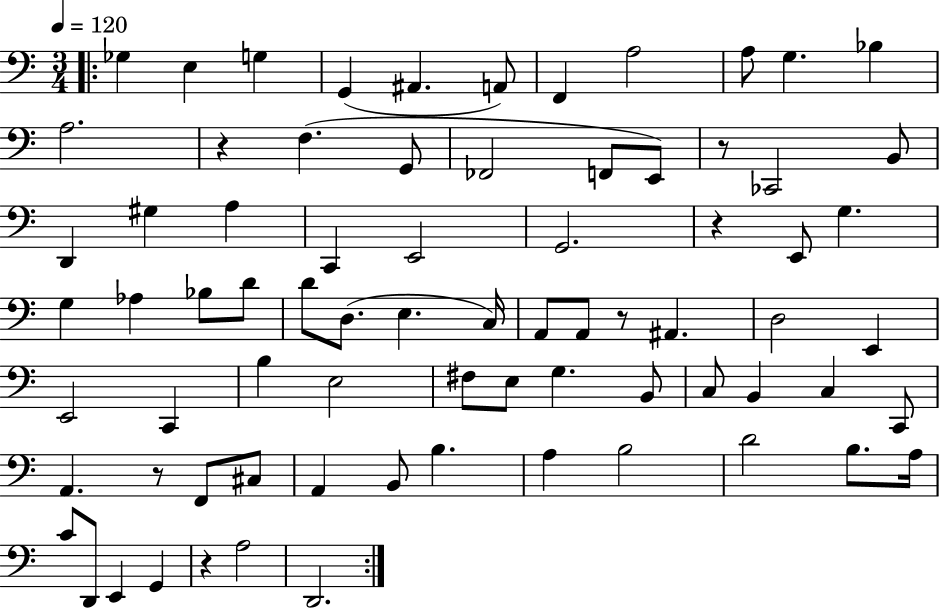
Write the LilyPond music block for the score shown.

{
  \clef bass
  \numericTimeSignature
  \time 3/4
  \key c \major
  \tempo 4 = 120
  \repeat volta 2 { \bar ".|:" ges4 e4 g4 | g,4( ais,4. a,8) | f,4 a2 | a8 g4. bes4 | \break a2. | r4 f4.( g,8 | fes,2 f,8 e,8) | r8 ces,2 b,8 | \break d,4 gis4 a4 | c,4 e,2 | g,2. | r4 e,8 g4. | \break g4 aes4 bes8 d'8 | d'8 d8.( e4. c16) | a,8 a,8 r8 ais,4. | d2 e,4 | \break e,2 c,4 | b4 e2 | fis8 e8 g4. b,8 | c8 b,4 c4 c,8 | \break a,4. r8 f,8 cis8 | a,4 b,8 b4. | a4 b2 | d'2 b8. a16 | \break c'8 d,8 e,4 g,4 | r4 a2 | d,2. | }
}